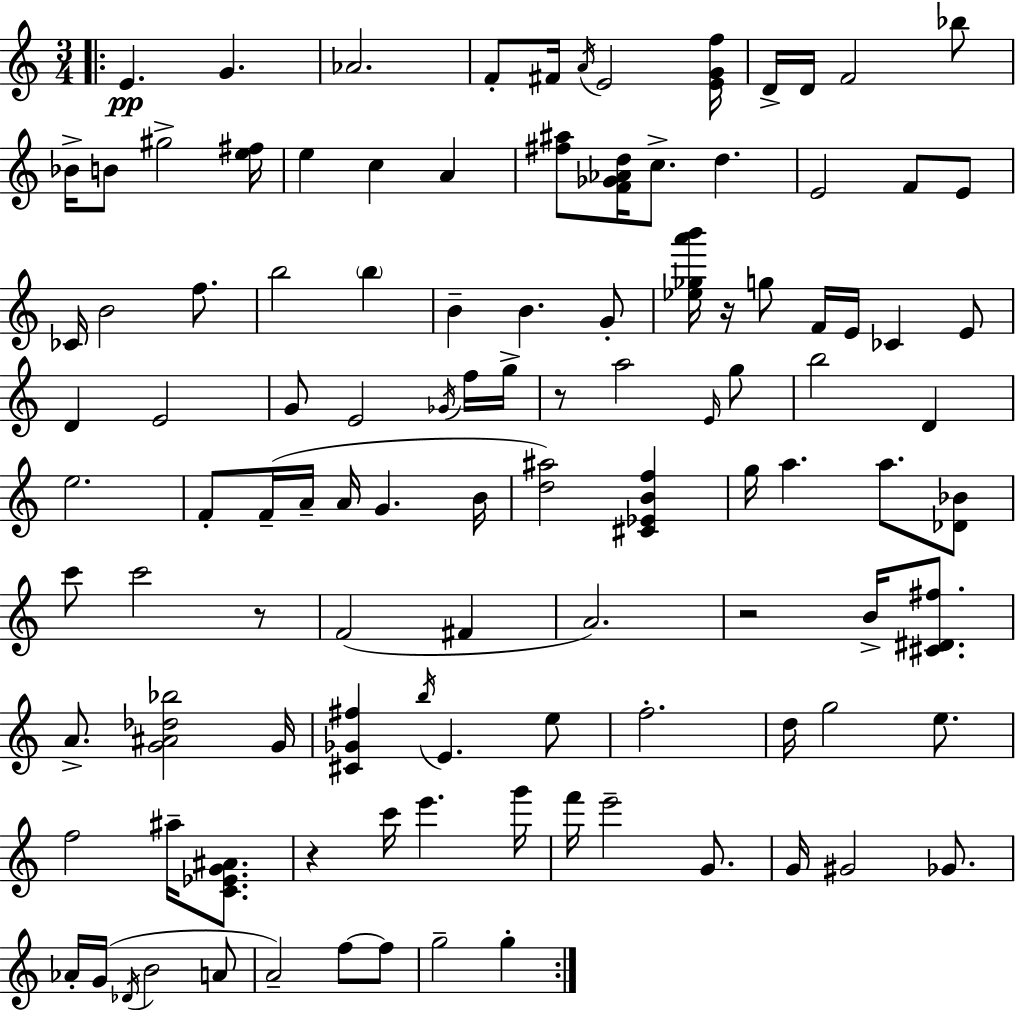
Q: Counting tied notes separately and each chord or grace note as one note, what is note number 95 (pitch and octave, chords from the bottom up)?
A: Gb4